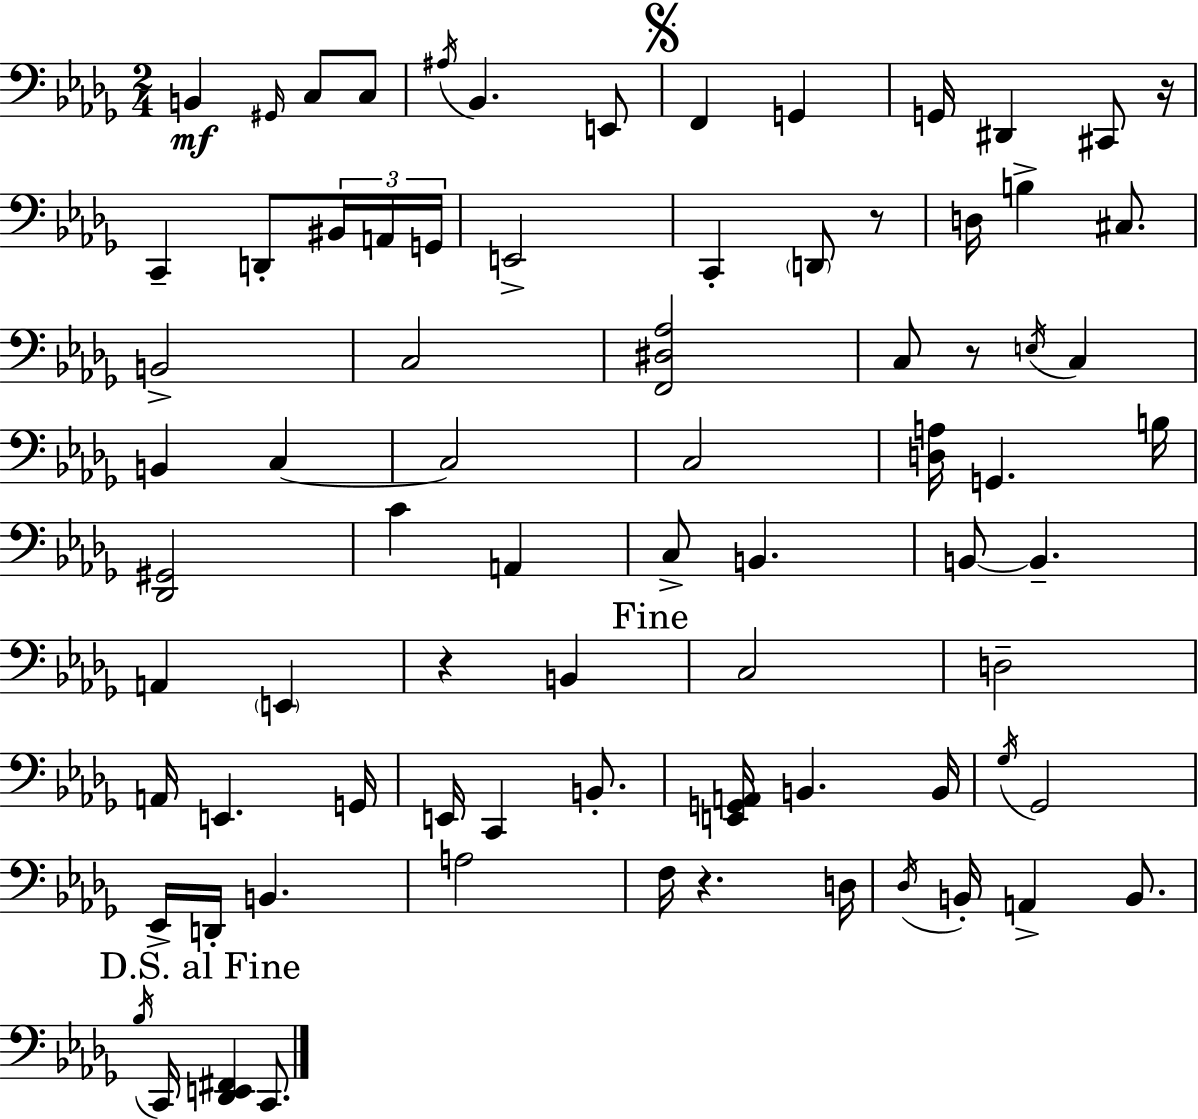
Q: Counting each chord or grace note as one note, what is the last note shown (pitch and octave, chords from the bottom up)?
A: C2